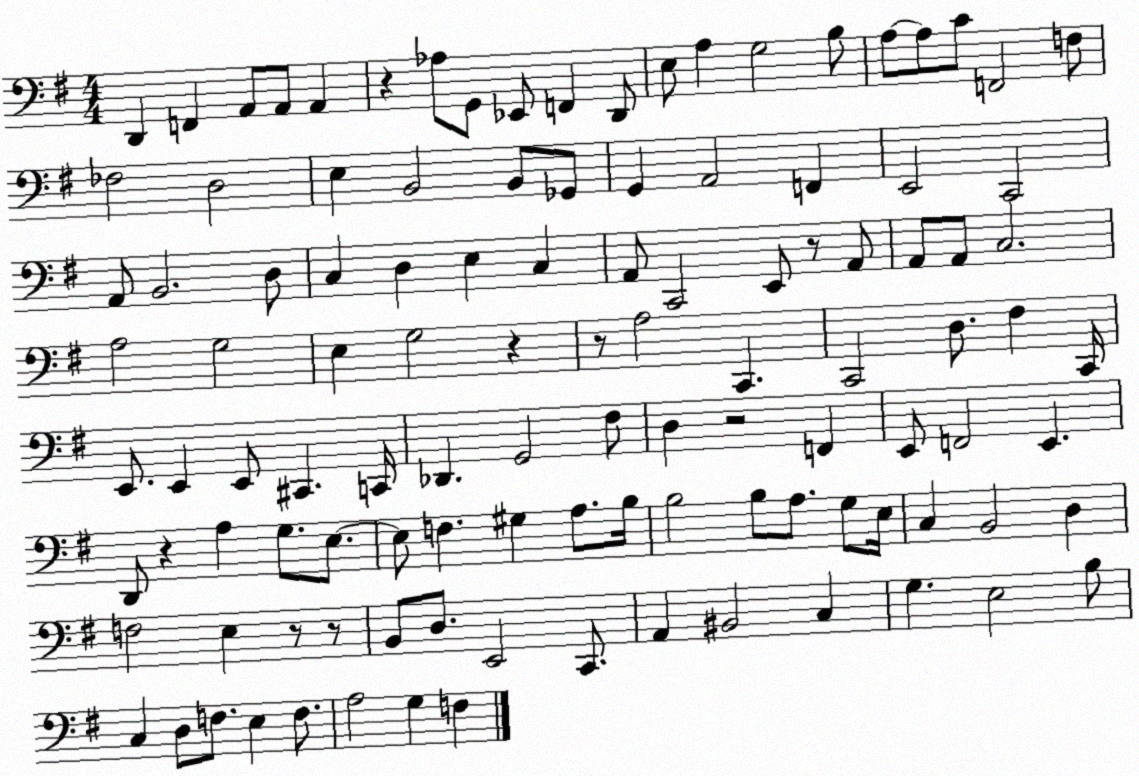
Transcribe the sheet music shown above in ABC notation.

X:1
T:
M:4/4
L:1/8
K:G clef=bass
D,,2 =F,,2 A,, A,, A,,2 | z2 _A, G,, _E,, =F,,2 D,, | E, A,2 G,4 B, | A,- A, C =F,,4 =F, |
_F,4 D,4 | E,2 B,,4 B,, _G,, | G,,2 A,,4 =F,,2 | E,,4 C,,4 |
A,, B,,6 D, | C,2 D,2 E,2 C,2 | A,, C,,4 E,, z A,, | A,, A,, C,6 |
A,4 G,4 | E,2 G,4 z2 | z A,4 C,,3 | C,,4 D,3/2 F,2 C,,/2 |
E,,3/2 E,,2 E,, ^C,,3 =C,,/2 | _D,,3 G,,4 F, | D,2 z4 =F,,2 | E,, =F,,4 E,,3 |
D,, z2 A,2 G,3/2 E,3/2- | E, =F,3 ^G,2 A,3/2 B,/2 | B,4 B, A,3/2 G, E,/2 | C,2 B,,4 D,2 |
=F,4 E,2 z z | B,, D,3/2 E,,4 C,,3/2 | A,,2 ^B,,4 C,2 | G,3 E,4 B, |
C,2 D, =F,3/2 E,2 =F,3/2 | A,4 G,2 =F,2 |]